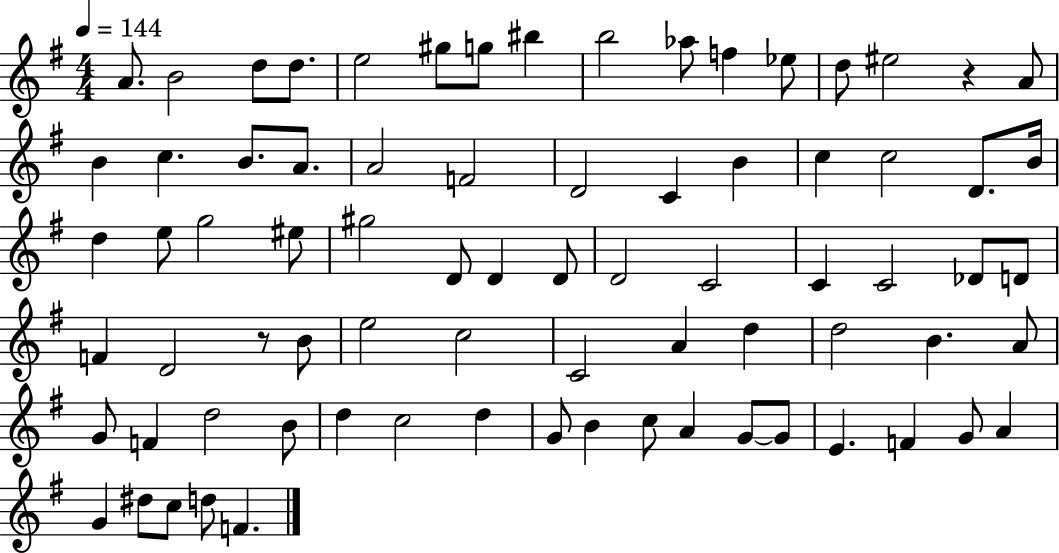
X:1
T:
M:4/4
L:1/8
Q:1/4=144
K:G
A3/2 B4 d d3/2 | e4 ^g =g ^b2 | b4 _a =f2 _e | d ^e4 z2 A |
B2 c3 B3/2 A3/2 | A4 =F4 | D4 C2 B2 | c2 c4 D3/2 B/2 |
d2 e g4 ^e | ^g4 D D2 D | D4 C4 | C2 C4 _D =D |
=F2 D4 z B | e4 c4 | C4 A2 d2 | d4 B3 A |
G =F2 d4 B | d2 c4 d2 | G B2 c A2 G- G | E3 =F2 G A2 |
G2 ^d c =d =F3 |]